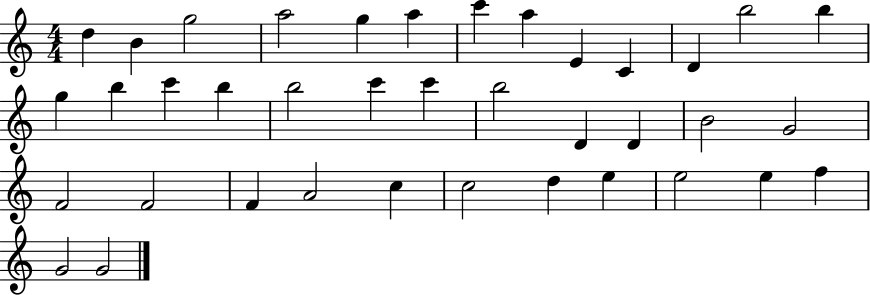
{
  \clef treble
  \numericTimeSignature
  \time 4/4
  \key c \major
  d''4 b'4 g''2 | a''2 g''4 a''4 | c'''4 a''4 e'4 c'4 | d'4 b''2 b''4 | \break g''4 b''4 c'''4 b''4 | b''2 c'''4 c'''4 | b''2 d'4 d'4 | b'2 g'2 | \break f'2 f'2 | f'4 a'2 c''4 | c''2 d''4 e''4 | e''2 e''4 f''4 | \break g'2 g'2 | \bar "|."
}